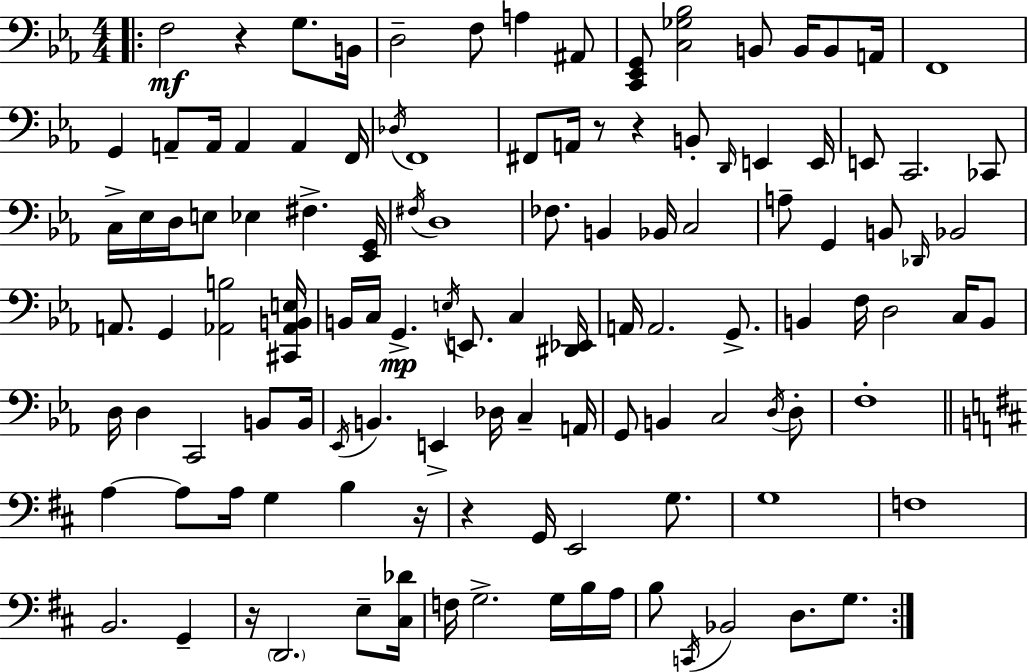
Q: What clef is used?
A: bass